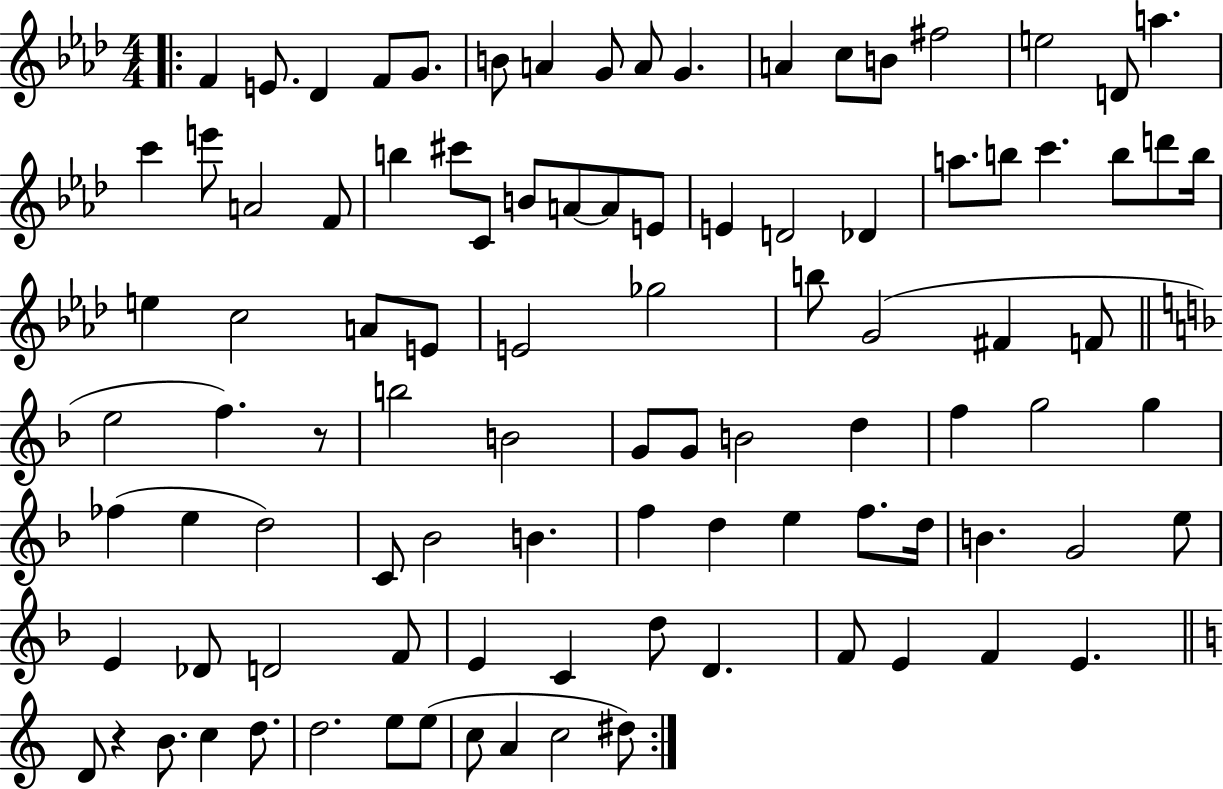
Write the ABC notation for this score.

X:1
T:
M:4/4
L:1/8
K:Ab
|: F2 =E3/2 D2 F G3/2 | =B =A2 G =A G3 | =A2 c =B ^f4 | =e4 =D =a3 |
c'2 =e' =A4 F | =b2 ^c' =C =B =A- =A =E | =E2 =D4 _D2 | =a3/2 =b c'3 =b =d' =b/2 |
=e2 c4 =A =E | =E4 _g4 | =b (G4 ^F2 =F ||
K:F
e4 f3) z | =b4 =B4 | G G =B4 d2 | f2 g4 g2 |
(_f2 e2 d4) | C B4 =B3 | f2 d2 e2 f3/2 d/2 | =B3 G4 e |
E2 _D =D4 F | E2 C2 d D3 | F E2 F2 E3 ||
K:C
D z2 B3/2 c2 d3/2 | d6 e (e | c A2 c4 ^d) :|